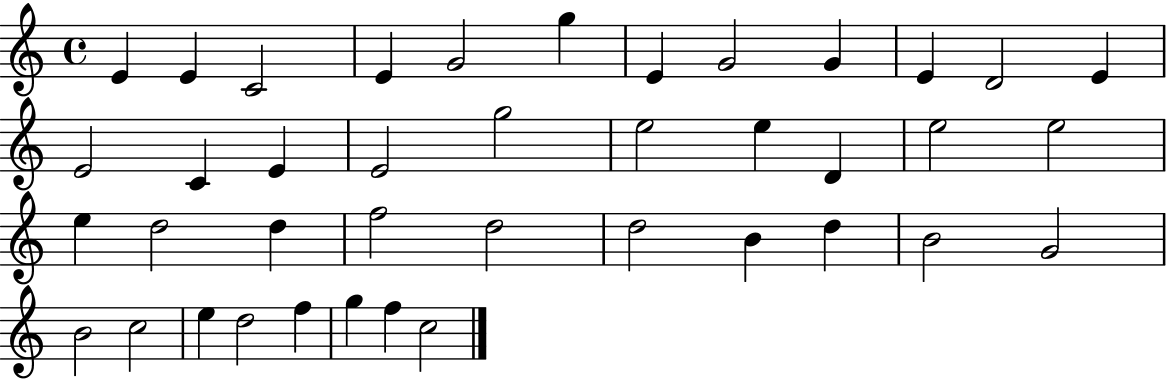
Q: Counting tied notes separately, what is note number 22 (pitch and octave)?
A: E5